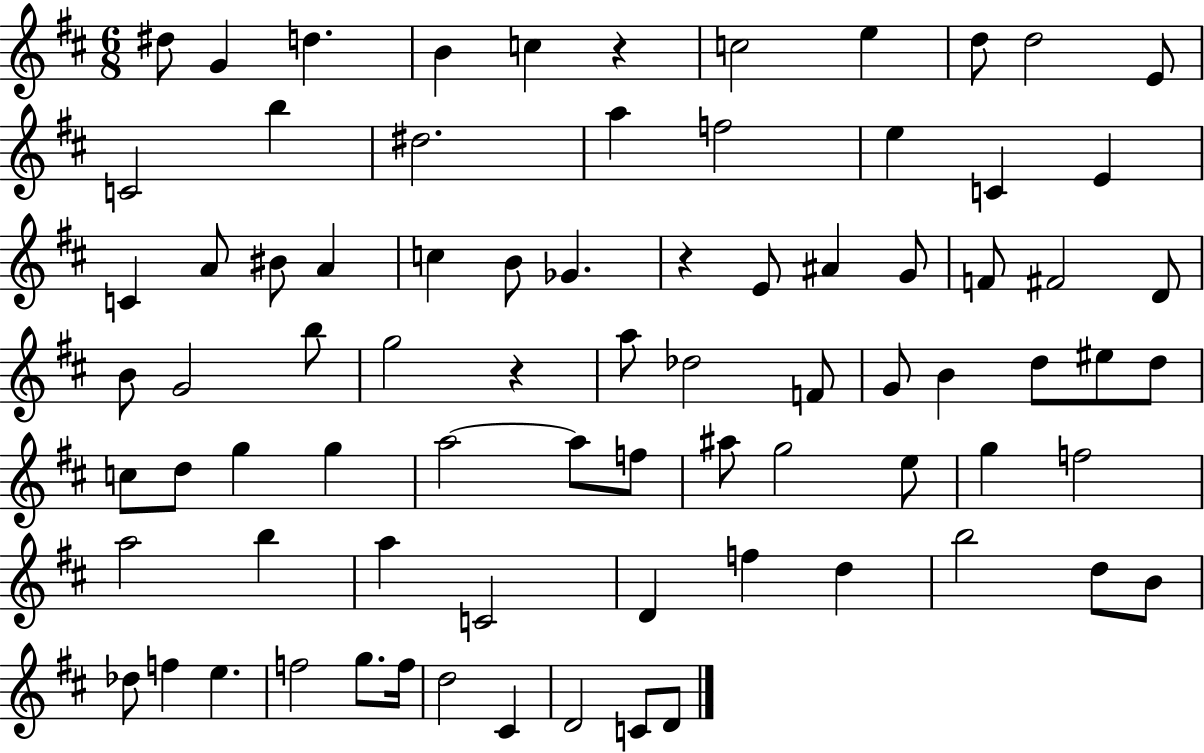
D#5/e G4/q D5/q. B4/q C5/q R/q C5/h E5/q D5/e D5/h E4/e C4/h B5/q D#5/h. A5/q F5/h E5/q C4/q E4/q C4/q A4/e B#4/e A4/q C5/q B4/e Gb4/q. R/q E4/e A#4/q G4/e F4/e F#4/h D4/e B4/e G4/h B5/e G5/h R/q A5/e Db5/h F4/e G4/e B4/q D5/e E#5/e D5/e C5/e D5/e G5/q G5/q A5/h A5/e F5/e A#5/e G5/h E5/e G5/q F5/h A5/h B5/q A5/q C4/h D4/q F5/q D5/q B5/h D5/e B4/e Db5/e F5/q E5/q. F5/h G5/e. F5/s D5/h C#4/q D4/h C4/e D4/e